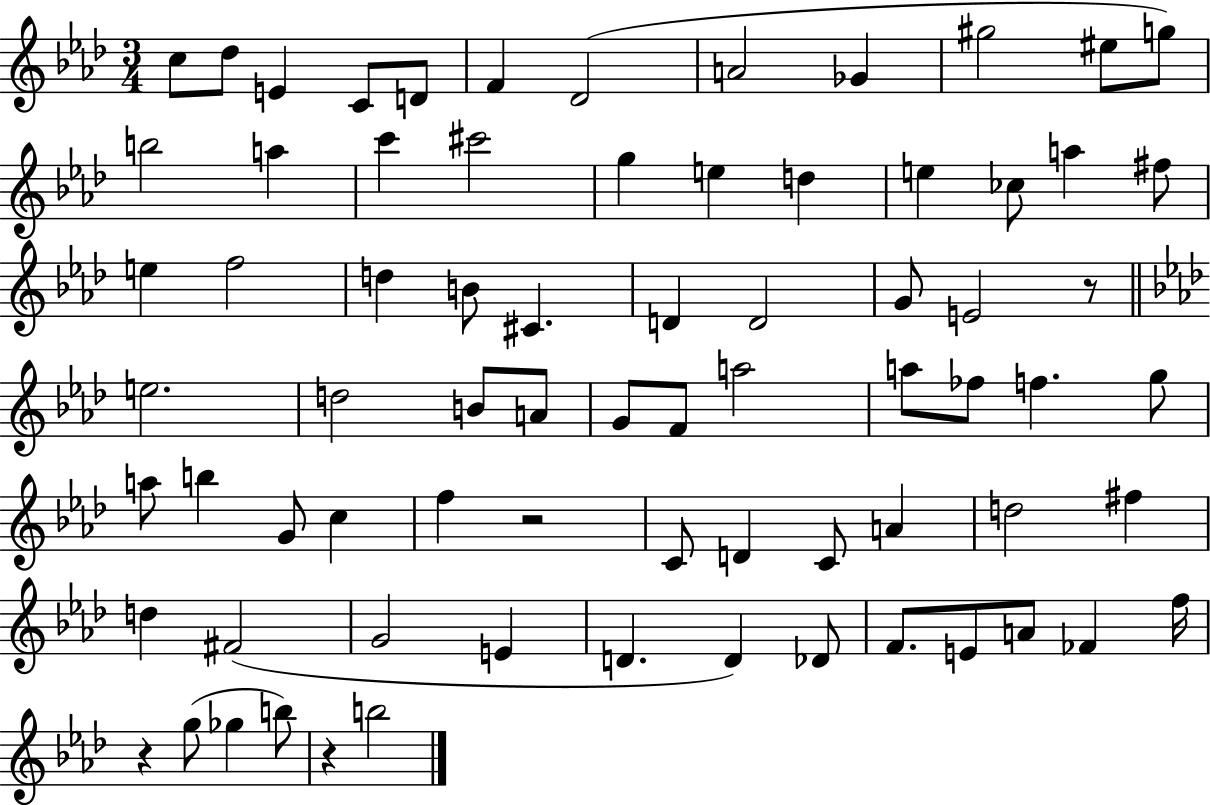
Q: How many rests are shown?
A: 4